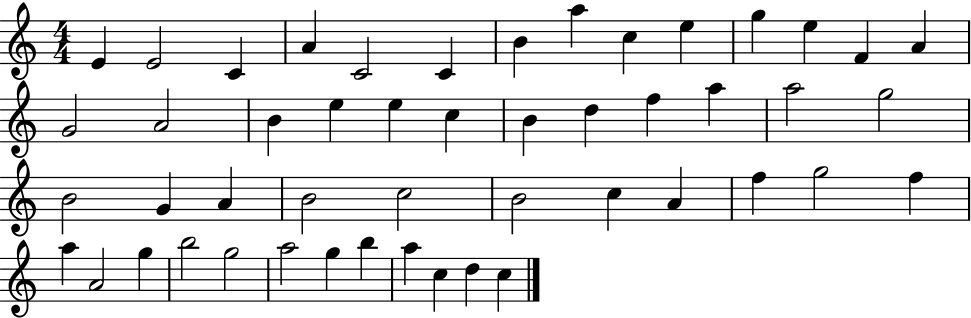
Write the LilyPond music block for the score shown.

{
  \clef treble
  \numericTimeSignature
  \time 4/4
  \key c \major
  e'4 e'2 c'4 | a'4 c'2 c'4 | b'4 a''4 c''4 e''4 | g''4 e''4 f'4 a'4 | \break g'2 a'2 | b'4 e''4 e''4 c''4 | b'4 d''4 f''4 a''4 | a''2 g''2 | \break b'2 g'4 a'4 | b'2 c''2 | b'2 c''4 a'4 | f''4 g''2 f''4 | \break a''4 a'2 g''4 | b''2 g''2 | a''2 g''4 b''4 | a''4 c''4 d''4 c''4 | \break \bar "|."
}